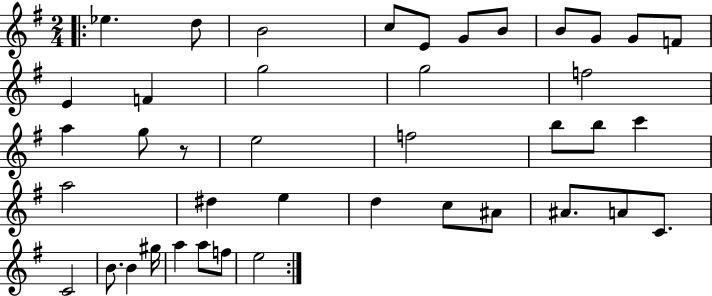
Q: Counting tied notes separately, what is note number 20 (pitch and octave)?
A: F5